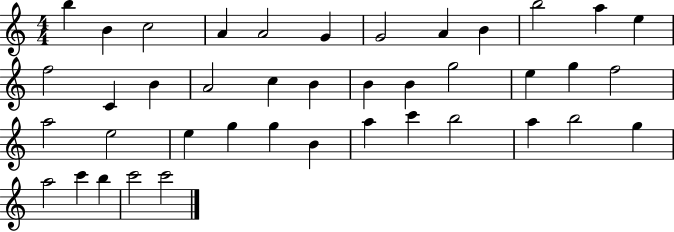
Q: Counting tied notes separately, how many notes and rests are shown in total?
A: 41